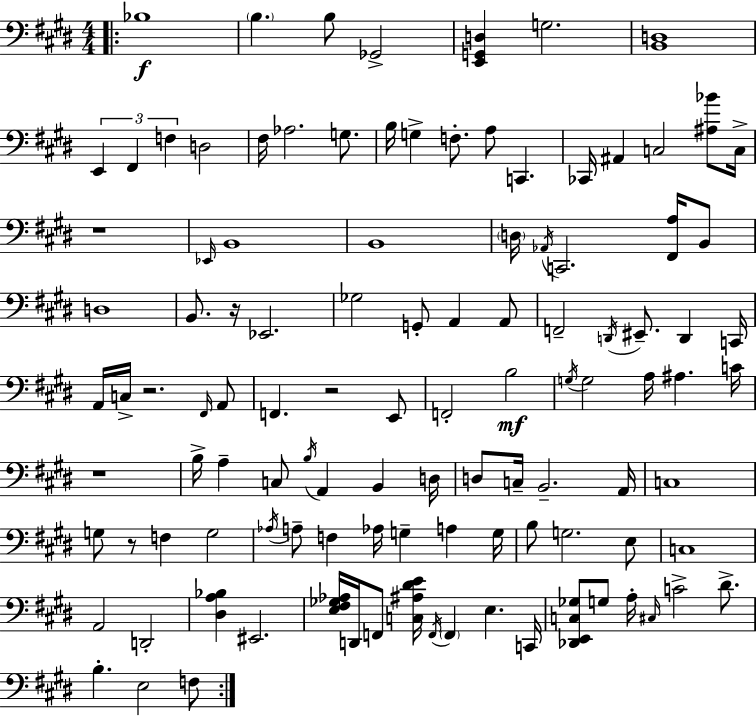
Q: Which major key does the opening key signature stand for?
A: E major